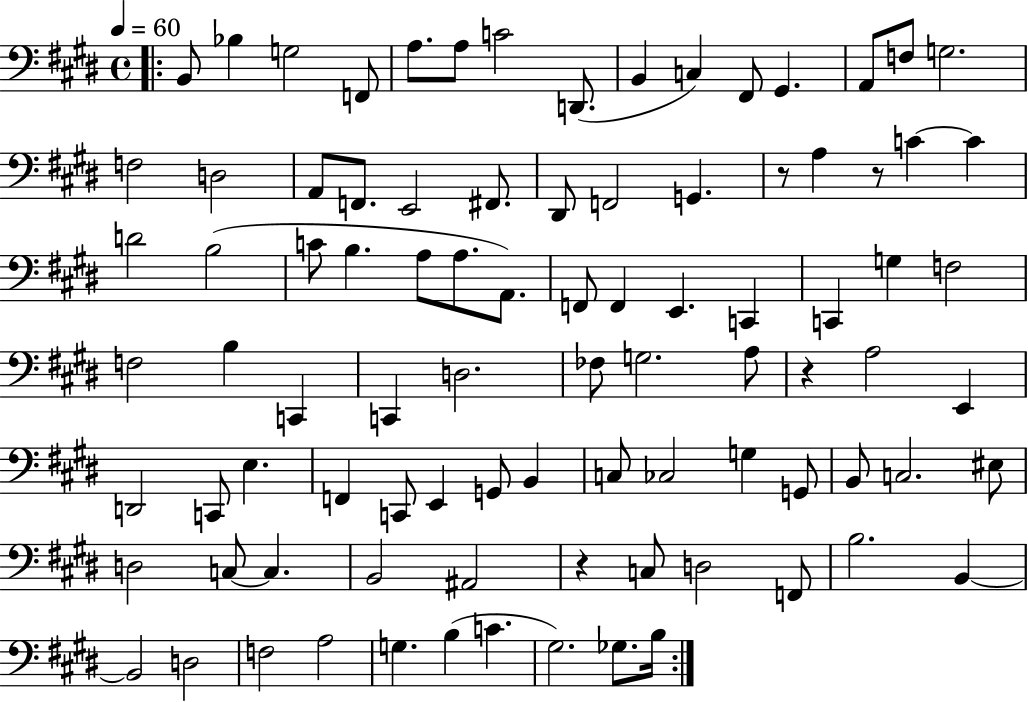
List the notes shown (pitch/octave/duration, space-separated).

B2/e Bb3/q G3/h F2/e A3/e. A3/e C4/h D2/e. B2/q C3/q F#2/e G#2/q. A2/e F3/e G3/h. F3/h D3/h A2/e F2/e. E2/h F#2/e. D#2/e F2/h G2/q. R/e A3/q R/e C4/q C4/q D4/h B3/h C4/e B3/q. A3/e A3/e. A2/e. F2/e F2/q E2/q. C2/q C2/q G3/q F3/h F3/h B3/q C2/q C2/q D3/h. Fb3/e G3/h. A3/e R/q A3/h E2/q D2/h C2/e E3/q. F2/q C2/e E2/q G2/e B2/q C3/e Cb3/h G3/q G2/e B2/e C3/h. E#3/e D3/h C3/e C3/q. B2/h A#2/h R/q C3/e D3/h F2/e B3/h. B2/q B2/h D3/h F3/h A3/h G3/q. B3/q C4/q. G#3/h. Gb3/e. B3/s